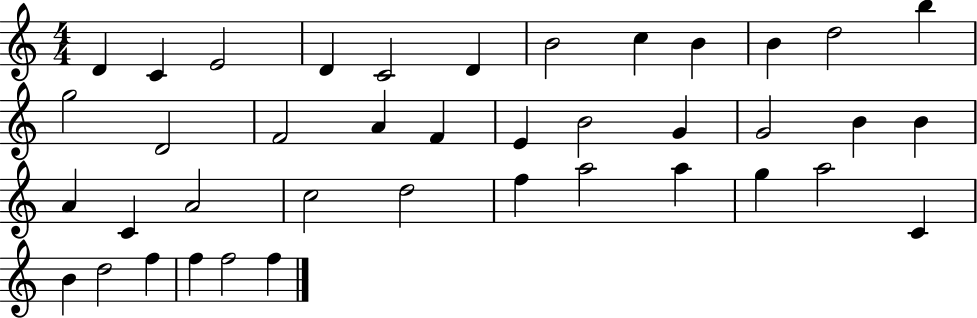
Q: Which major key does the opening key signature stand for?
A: C major